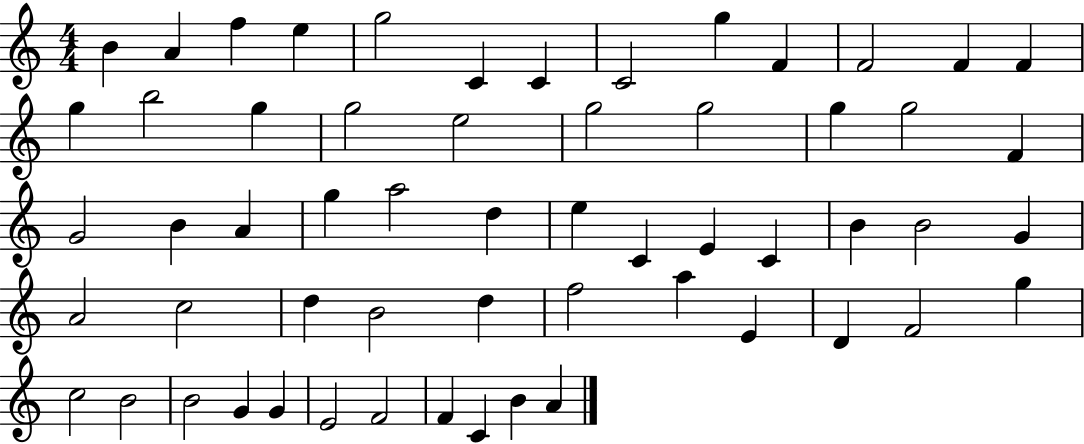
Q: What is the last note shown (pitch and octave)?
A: A4